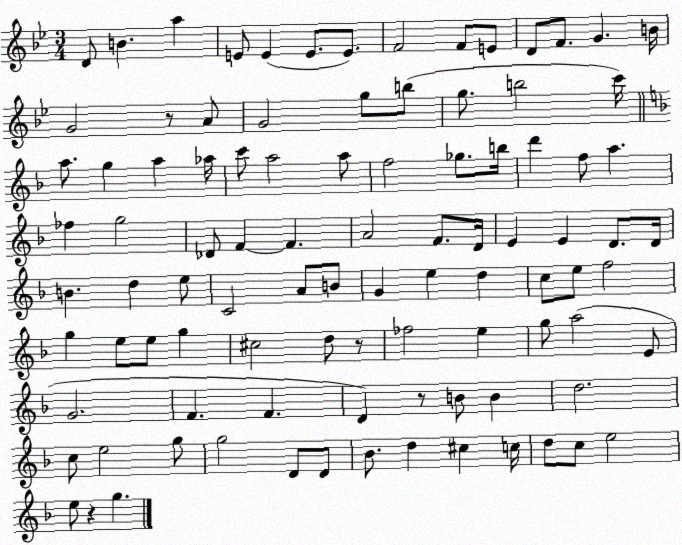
X:1
T:
M:3/4
L:1/8
K:Bb
D =B3 a2 | =E (=E2 =E3/2 =E3/2) | F4 F =E | D F3/2 G3 =B/2 |
G4 z A | G4 g (=b | g3/2 =b4 c'/2) ||
K:F
a3/2 g2 a2 _a/2 | c' a4 a | f4 _g3/2 =b/2 | d'2 f a3 |
_f2 g4 | _D F2- F3 | A4 F3/2 D/2 | E2 E2 D3/2 D/2 |
=B3 d2 e | C4 A =B | G2 e2 d2 | c e f4 |
g2 e e g2 | ^c4 d z | _f4 e2 | g (a4 E |
G6 | F3 F3 | D2) z =B =B2 | d6 |
c e4 g | g4 D D | B3/2 d2 ^c2 =c/2 | d c e4 |
e z2 g3 |]